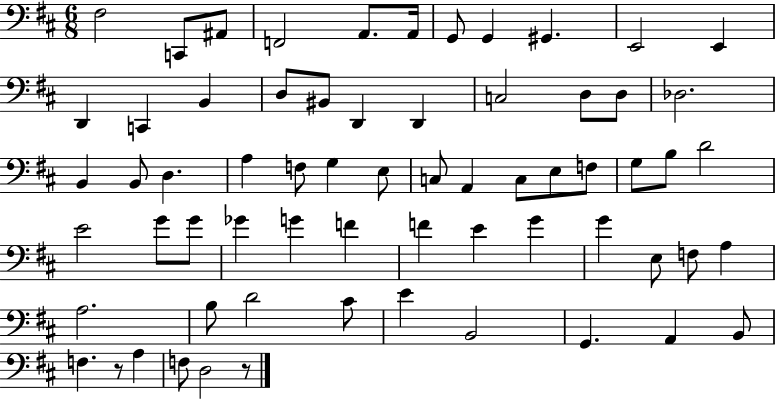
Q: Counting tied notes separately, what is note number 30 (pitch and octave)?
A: C3